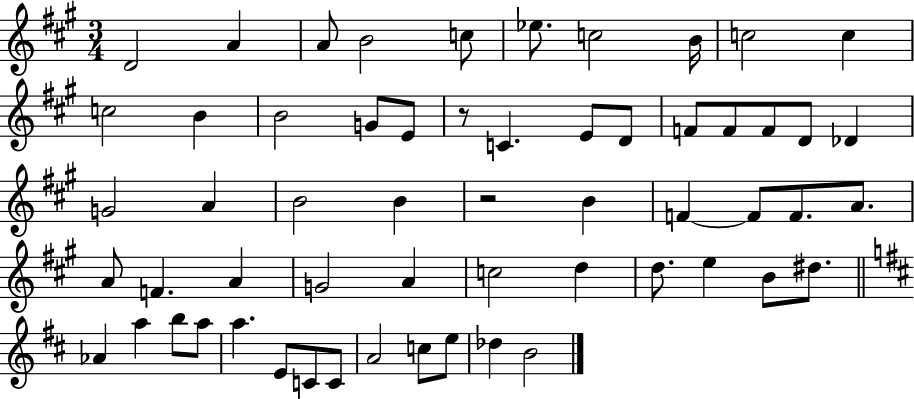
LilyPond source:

{
  \clef treble
  \numericTimeSignature
  \time 3/4
  \key a \major
  d'2 a'4 | a'8 b'2 c''8 | ees''8. c''2 b'16 | c''2 c''4 | \break c''2 b'4 | b'2 g'8 e'8 | r8 c'4. e'8 d'8 | f'8 f'8 f'8 d'8 des'4 | \break g'2 a'4 | b'2 b'4 | r2 b'4 | f'4~ f'8 f'8. a'8. | \break a'8 f'4. a'4 | g'2 a'4 | c''2 d''4 | d''8. e''4 b'8 dis''8. | \break \bar "||" \break \key d \major aes'4 a''4 b''8 a''8 | a''4. e'8 c'8 c'8 | a'2 c''8 e''8 | des''4 b'2 | \break \bar "|."
}